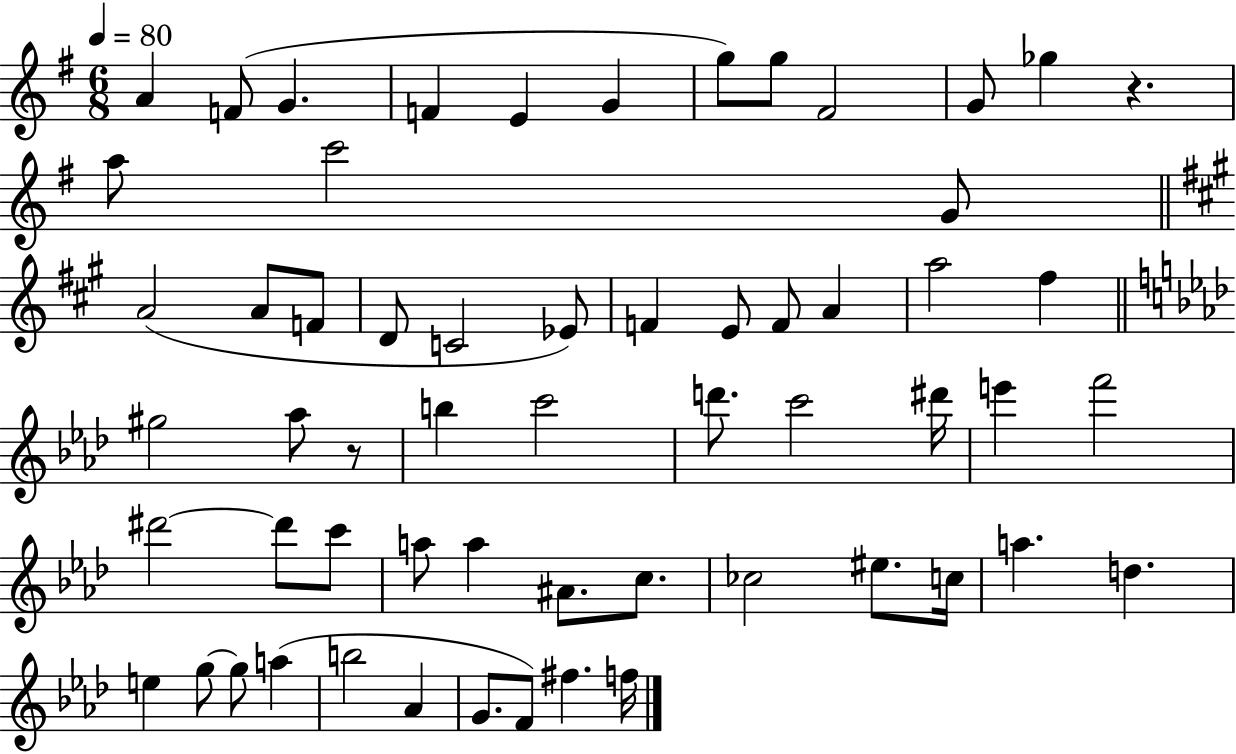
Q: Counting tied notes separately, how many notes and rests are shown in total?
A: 59